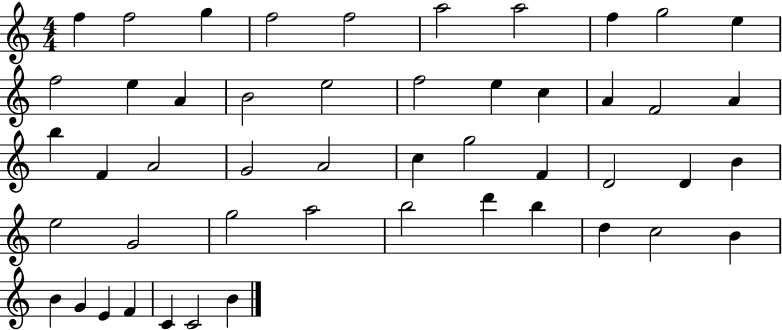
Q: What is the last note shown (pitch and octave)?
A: B4